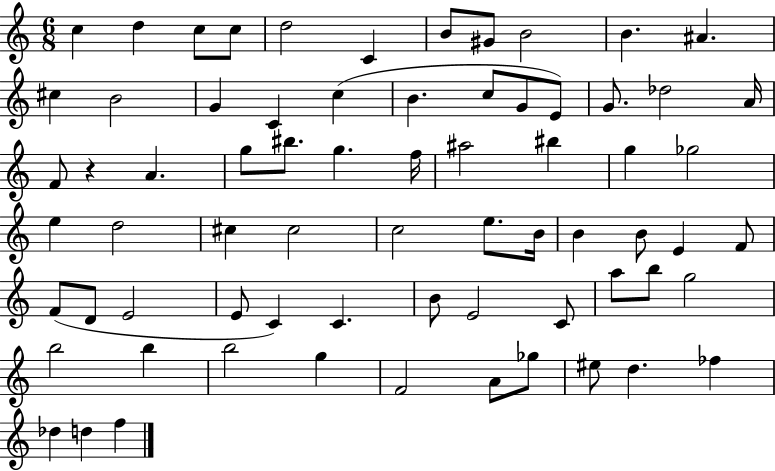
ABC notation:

X:1
T:
M:6/8
L:1/8
K:C
c2 d2 c c | d4 C2 | B ^G B4 | B3 ^A3 |
^c2 B4 | G2 C2 (c2 | B3 c G E) | G3/2 _d4 A/2 |
F z2 A3 | g ^b3/2 g3 f/2 | ^a4 ^b2 | g2 _g4 |
e2 d4 | ^c2 ^c4 | c4 e3/2 B/2 | B2 B E2 F |
(F D E4 | E C2) C3 | B E4 C | a b g4 |
b4 b2 | b4 g2 | F4 A _g | ^e d3 _f2 |
_d2 =d2 f2 |]